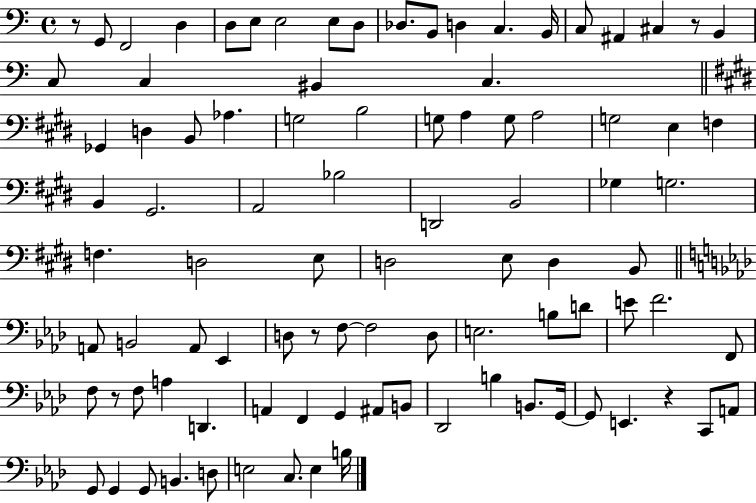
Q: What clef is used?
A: bass